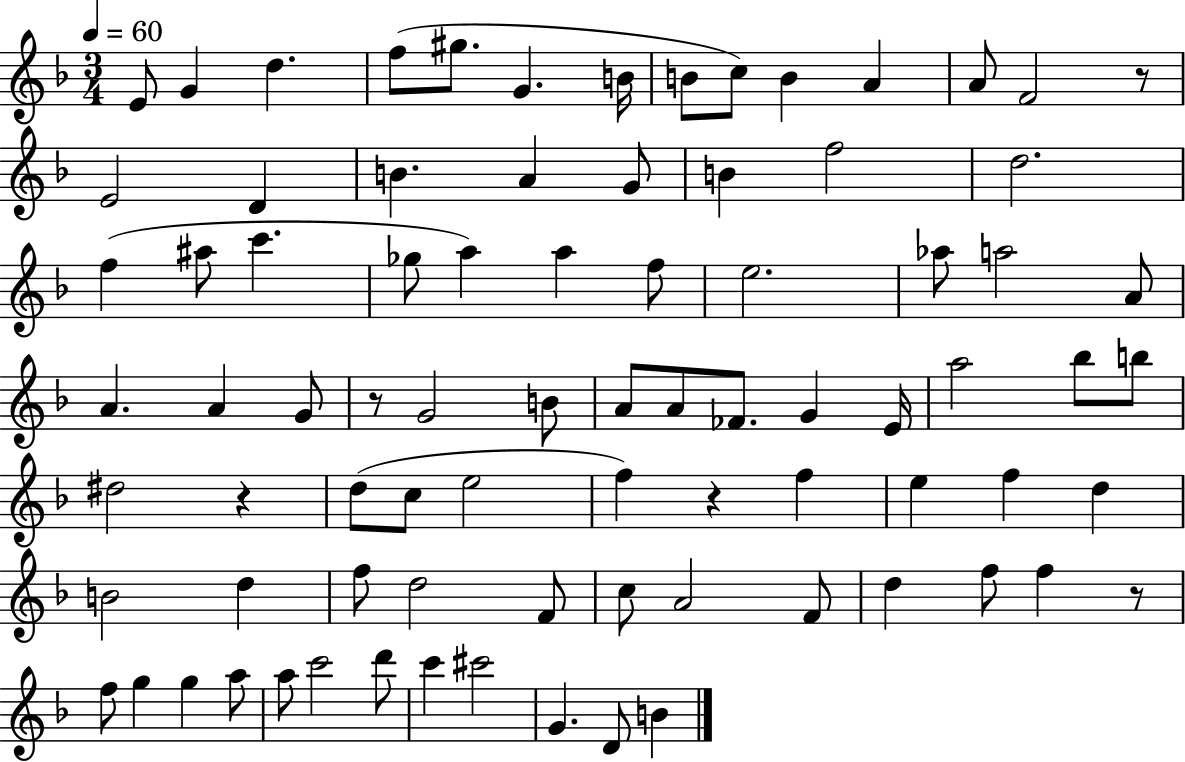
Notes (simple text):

E4/e G4/q D5/q. F5/e G#5/e. G4/q. B4/s B4/e C5/e B4/q A4/q A4/e F4/h R/e E4/h D4/q B4/q. A4/q G4/e B4/q F5/h D5/h. F5/q A#5/e C6/q. Gb5/e A5/q A5/q F5/e E5/h. Ab5/e A5/h A4/e A4/q. A4/q G4/e R/e G4/h B4/e A4/e A4/e Fb4/e. G4/q E4/s A5/h Bb5/e B5/e D#5/h R/q D5/e C5/e E5/h F5/q R/q F5/q E5/q F5/q D5/q B4/h D5/q F5/e D5/h F4/e C5/e A4/h F4/e D5/q F5/e F5/q R/e F5/e G5/q G5/q A5/e A5/e C6/h D6/e C6/q C#6/h G4/q. D4/e B4/q